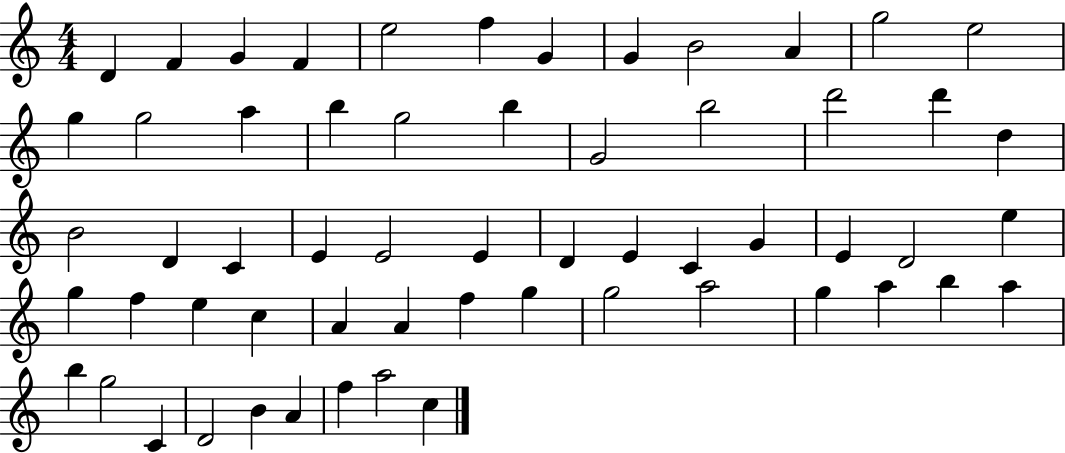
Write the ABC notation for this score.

X:1
T:
M:4/4
L:1/8
K:C
D2 F2 G2 F2 | e4 f2 G2 | G2 B4 A2 | g4 e4 |
g2 g4 a2 | b2 g4 b2 | G4 b4 | d'4 d'2 d2 |
B4 D2 C2 | E2 E4 E2 | D2 E2 C2 G2 | E2 D4 e2 |
g2 f2 e2 c2 | A2 A2 f2 g2 | g4 a4 | g2 a2 b2 a2 |
b2 g4 C2 | D4 B2 A2 | f2 a4 c2 |]